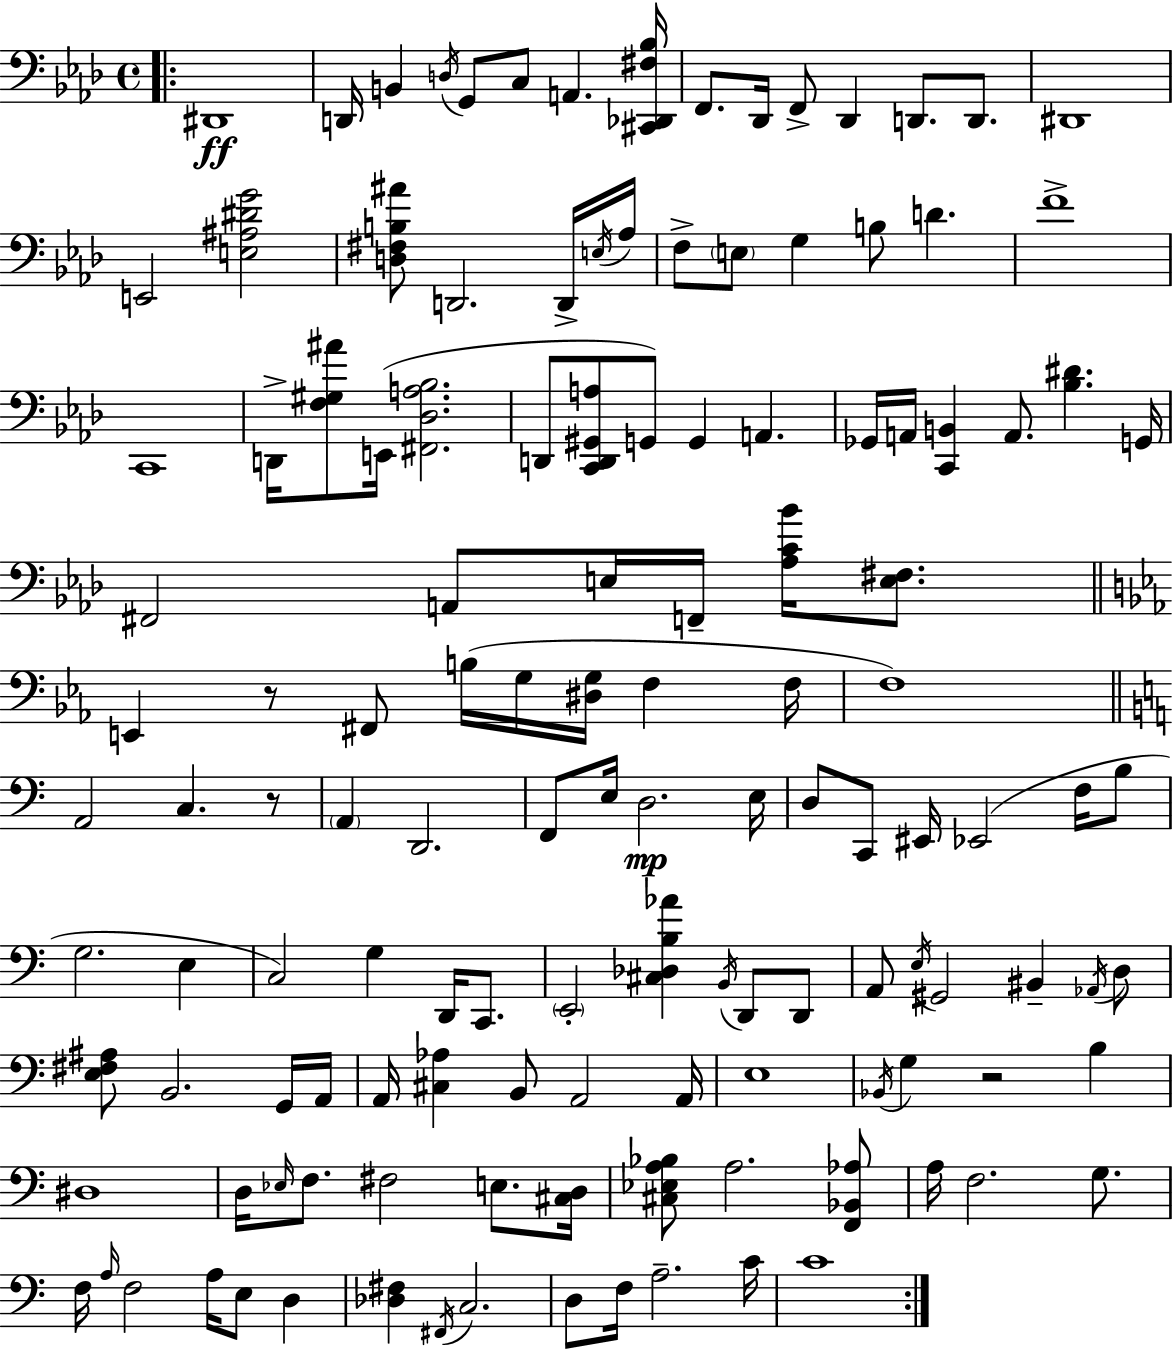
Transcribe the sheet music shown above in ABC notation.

X:1
T:
M:C
L:1/8
K:Fm clef=bass
|: !ff!^D,,8 | =D,,/2 =B,,2 {/=D,/2} G,, C, =A,,3 [^C,,_D,,^F,_B,]/2 | F,,3/2 D,,/2 !accent!F,, D,,2 =D,,3/2 =D,,3/2 | ^D,,8 |
=E,,4 [=E,^A,^DG]4 | [=D,^F,=B,^A] =D,,6 !accent!=D,,/2 {/=E,/2} _A,/2 | !accent!F, =E, G,2 =B, =D3 | !accent!F8 |
C,,8 | !accent!=D,,/2 [F,^G,^A] (=E,,/2 [^F,,_D,=A,B,]6 | =D,, [C,,=D,,^G,,=A,] =G,,) =G,,2 =A,,3 | _G,,/2 =A,,/2 [C,,=B,,]2 =A,,3/2 [_B,^D]3 =G,,/2 |
^F,,4 =A,, =E,/2 !tenuto!=F,,/2 [_A,CB]/2 [=E,^F,]3/2 ||
K:Eb clef=bass
=E,,2 z ^F,, (=B,/2 G,/2 [^D,G,]/2 =F,2 =F,/2 | F,8) ||
K:Am clef=bass
A,,4 C,3 z | A,,2 D,,6 | F,, E,/2 !mp!D,6 E,/2 | D, C,, ^E,,/2 (_E,,4 F,/2 B, |
G,6 E,2 | C,4) G,2 D,,/2 C,,3/2 | .E,,4 [^C,_D,B,_A]2 {/B,,/2} =D,, =D,, | A,, {/E,/2} ^G,,4 !tenuto!^B,,2 {/_A,,/2} D, |
[E,^F,^A,] B,,6 G,,/2 =A,,/2 | A,,/2 [^C,_A,]2 B,, =A,,4 =A,,/2 | E,8 | {/_B,,/2} G,2 z4 =B,2 |
^D,8 | D,/2 {_E,/2} F,3/2 ^F,4 =E,3/2 [^C,D,]/2 | [^C,_E,A,_B,] A,6 [F,,_B,,_A,] | A,/2 F,6 G,3/2 |
F,/2 {A,/2} F,4 A,/2 E, D,2 | [_D,^F,]2 {/^F,,/2} C,6 | D, F,/2 !tenuto!A,6 C/2 | C8 :|